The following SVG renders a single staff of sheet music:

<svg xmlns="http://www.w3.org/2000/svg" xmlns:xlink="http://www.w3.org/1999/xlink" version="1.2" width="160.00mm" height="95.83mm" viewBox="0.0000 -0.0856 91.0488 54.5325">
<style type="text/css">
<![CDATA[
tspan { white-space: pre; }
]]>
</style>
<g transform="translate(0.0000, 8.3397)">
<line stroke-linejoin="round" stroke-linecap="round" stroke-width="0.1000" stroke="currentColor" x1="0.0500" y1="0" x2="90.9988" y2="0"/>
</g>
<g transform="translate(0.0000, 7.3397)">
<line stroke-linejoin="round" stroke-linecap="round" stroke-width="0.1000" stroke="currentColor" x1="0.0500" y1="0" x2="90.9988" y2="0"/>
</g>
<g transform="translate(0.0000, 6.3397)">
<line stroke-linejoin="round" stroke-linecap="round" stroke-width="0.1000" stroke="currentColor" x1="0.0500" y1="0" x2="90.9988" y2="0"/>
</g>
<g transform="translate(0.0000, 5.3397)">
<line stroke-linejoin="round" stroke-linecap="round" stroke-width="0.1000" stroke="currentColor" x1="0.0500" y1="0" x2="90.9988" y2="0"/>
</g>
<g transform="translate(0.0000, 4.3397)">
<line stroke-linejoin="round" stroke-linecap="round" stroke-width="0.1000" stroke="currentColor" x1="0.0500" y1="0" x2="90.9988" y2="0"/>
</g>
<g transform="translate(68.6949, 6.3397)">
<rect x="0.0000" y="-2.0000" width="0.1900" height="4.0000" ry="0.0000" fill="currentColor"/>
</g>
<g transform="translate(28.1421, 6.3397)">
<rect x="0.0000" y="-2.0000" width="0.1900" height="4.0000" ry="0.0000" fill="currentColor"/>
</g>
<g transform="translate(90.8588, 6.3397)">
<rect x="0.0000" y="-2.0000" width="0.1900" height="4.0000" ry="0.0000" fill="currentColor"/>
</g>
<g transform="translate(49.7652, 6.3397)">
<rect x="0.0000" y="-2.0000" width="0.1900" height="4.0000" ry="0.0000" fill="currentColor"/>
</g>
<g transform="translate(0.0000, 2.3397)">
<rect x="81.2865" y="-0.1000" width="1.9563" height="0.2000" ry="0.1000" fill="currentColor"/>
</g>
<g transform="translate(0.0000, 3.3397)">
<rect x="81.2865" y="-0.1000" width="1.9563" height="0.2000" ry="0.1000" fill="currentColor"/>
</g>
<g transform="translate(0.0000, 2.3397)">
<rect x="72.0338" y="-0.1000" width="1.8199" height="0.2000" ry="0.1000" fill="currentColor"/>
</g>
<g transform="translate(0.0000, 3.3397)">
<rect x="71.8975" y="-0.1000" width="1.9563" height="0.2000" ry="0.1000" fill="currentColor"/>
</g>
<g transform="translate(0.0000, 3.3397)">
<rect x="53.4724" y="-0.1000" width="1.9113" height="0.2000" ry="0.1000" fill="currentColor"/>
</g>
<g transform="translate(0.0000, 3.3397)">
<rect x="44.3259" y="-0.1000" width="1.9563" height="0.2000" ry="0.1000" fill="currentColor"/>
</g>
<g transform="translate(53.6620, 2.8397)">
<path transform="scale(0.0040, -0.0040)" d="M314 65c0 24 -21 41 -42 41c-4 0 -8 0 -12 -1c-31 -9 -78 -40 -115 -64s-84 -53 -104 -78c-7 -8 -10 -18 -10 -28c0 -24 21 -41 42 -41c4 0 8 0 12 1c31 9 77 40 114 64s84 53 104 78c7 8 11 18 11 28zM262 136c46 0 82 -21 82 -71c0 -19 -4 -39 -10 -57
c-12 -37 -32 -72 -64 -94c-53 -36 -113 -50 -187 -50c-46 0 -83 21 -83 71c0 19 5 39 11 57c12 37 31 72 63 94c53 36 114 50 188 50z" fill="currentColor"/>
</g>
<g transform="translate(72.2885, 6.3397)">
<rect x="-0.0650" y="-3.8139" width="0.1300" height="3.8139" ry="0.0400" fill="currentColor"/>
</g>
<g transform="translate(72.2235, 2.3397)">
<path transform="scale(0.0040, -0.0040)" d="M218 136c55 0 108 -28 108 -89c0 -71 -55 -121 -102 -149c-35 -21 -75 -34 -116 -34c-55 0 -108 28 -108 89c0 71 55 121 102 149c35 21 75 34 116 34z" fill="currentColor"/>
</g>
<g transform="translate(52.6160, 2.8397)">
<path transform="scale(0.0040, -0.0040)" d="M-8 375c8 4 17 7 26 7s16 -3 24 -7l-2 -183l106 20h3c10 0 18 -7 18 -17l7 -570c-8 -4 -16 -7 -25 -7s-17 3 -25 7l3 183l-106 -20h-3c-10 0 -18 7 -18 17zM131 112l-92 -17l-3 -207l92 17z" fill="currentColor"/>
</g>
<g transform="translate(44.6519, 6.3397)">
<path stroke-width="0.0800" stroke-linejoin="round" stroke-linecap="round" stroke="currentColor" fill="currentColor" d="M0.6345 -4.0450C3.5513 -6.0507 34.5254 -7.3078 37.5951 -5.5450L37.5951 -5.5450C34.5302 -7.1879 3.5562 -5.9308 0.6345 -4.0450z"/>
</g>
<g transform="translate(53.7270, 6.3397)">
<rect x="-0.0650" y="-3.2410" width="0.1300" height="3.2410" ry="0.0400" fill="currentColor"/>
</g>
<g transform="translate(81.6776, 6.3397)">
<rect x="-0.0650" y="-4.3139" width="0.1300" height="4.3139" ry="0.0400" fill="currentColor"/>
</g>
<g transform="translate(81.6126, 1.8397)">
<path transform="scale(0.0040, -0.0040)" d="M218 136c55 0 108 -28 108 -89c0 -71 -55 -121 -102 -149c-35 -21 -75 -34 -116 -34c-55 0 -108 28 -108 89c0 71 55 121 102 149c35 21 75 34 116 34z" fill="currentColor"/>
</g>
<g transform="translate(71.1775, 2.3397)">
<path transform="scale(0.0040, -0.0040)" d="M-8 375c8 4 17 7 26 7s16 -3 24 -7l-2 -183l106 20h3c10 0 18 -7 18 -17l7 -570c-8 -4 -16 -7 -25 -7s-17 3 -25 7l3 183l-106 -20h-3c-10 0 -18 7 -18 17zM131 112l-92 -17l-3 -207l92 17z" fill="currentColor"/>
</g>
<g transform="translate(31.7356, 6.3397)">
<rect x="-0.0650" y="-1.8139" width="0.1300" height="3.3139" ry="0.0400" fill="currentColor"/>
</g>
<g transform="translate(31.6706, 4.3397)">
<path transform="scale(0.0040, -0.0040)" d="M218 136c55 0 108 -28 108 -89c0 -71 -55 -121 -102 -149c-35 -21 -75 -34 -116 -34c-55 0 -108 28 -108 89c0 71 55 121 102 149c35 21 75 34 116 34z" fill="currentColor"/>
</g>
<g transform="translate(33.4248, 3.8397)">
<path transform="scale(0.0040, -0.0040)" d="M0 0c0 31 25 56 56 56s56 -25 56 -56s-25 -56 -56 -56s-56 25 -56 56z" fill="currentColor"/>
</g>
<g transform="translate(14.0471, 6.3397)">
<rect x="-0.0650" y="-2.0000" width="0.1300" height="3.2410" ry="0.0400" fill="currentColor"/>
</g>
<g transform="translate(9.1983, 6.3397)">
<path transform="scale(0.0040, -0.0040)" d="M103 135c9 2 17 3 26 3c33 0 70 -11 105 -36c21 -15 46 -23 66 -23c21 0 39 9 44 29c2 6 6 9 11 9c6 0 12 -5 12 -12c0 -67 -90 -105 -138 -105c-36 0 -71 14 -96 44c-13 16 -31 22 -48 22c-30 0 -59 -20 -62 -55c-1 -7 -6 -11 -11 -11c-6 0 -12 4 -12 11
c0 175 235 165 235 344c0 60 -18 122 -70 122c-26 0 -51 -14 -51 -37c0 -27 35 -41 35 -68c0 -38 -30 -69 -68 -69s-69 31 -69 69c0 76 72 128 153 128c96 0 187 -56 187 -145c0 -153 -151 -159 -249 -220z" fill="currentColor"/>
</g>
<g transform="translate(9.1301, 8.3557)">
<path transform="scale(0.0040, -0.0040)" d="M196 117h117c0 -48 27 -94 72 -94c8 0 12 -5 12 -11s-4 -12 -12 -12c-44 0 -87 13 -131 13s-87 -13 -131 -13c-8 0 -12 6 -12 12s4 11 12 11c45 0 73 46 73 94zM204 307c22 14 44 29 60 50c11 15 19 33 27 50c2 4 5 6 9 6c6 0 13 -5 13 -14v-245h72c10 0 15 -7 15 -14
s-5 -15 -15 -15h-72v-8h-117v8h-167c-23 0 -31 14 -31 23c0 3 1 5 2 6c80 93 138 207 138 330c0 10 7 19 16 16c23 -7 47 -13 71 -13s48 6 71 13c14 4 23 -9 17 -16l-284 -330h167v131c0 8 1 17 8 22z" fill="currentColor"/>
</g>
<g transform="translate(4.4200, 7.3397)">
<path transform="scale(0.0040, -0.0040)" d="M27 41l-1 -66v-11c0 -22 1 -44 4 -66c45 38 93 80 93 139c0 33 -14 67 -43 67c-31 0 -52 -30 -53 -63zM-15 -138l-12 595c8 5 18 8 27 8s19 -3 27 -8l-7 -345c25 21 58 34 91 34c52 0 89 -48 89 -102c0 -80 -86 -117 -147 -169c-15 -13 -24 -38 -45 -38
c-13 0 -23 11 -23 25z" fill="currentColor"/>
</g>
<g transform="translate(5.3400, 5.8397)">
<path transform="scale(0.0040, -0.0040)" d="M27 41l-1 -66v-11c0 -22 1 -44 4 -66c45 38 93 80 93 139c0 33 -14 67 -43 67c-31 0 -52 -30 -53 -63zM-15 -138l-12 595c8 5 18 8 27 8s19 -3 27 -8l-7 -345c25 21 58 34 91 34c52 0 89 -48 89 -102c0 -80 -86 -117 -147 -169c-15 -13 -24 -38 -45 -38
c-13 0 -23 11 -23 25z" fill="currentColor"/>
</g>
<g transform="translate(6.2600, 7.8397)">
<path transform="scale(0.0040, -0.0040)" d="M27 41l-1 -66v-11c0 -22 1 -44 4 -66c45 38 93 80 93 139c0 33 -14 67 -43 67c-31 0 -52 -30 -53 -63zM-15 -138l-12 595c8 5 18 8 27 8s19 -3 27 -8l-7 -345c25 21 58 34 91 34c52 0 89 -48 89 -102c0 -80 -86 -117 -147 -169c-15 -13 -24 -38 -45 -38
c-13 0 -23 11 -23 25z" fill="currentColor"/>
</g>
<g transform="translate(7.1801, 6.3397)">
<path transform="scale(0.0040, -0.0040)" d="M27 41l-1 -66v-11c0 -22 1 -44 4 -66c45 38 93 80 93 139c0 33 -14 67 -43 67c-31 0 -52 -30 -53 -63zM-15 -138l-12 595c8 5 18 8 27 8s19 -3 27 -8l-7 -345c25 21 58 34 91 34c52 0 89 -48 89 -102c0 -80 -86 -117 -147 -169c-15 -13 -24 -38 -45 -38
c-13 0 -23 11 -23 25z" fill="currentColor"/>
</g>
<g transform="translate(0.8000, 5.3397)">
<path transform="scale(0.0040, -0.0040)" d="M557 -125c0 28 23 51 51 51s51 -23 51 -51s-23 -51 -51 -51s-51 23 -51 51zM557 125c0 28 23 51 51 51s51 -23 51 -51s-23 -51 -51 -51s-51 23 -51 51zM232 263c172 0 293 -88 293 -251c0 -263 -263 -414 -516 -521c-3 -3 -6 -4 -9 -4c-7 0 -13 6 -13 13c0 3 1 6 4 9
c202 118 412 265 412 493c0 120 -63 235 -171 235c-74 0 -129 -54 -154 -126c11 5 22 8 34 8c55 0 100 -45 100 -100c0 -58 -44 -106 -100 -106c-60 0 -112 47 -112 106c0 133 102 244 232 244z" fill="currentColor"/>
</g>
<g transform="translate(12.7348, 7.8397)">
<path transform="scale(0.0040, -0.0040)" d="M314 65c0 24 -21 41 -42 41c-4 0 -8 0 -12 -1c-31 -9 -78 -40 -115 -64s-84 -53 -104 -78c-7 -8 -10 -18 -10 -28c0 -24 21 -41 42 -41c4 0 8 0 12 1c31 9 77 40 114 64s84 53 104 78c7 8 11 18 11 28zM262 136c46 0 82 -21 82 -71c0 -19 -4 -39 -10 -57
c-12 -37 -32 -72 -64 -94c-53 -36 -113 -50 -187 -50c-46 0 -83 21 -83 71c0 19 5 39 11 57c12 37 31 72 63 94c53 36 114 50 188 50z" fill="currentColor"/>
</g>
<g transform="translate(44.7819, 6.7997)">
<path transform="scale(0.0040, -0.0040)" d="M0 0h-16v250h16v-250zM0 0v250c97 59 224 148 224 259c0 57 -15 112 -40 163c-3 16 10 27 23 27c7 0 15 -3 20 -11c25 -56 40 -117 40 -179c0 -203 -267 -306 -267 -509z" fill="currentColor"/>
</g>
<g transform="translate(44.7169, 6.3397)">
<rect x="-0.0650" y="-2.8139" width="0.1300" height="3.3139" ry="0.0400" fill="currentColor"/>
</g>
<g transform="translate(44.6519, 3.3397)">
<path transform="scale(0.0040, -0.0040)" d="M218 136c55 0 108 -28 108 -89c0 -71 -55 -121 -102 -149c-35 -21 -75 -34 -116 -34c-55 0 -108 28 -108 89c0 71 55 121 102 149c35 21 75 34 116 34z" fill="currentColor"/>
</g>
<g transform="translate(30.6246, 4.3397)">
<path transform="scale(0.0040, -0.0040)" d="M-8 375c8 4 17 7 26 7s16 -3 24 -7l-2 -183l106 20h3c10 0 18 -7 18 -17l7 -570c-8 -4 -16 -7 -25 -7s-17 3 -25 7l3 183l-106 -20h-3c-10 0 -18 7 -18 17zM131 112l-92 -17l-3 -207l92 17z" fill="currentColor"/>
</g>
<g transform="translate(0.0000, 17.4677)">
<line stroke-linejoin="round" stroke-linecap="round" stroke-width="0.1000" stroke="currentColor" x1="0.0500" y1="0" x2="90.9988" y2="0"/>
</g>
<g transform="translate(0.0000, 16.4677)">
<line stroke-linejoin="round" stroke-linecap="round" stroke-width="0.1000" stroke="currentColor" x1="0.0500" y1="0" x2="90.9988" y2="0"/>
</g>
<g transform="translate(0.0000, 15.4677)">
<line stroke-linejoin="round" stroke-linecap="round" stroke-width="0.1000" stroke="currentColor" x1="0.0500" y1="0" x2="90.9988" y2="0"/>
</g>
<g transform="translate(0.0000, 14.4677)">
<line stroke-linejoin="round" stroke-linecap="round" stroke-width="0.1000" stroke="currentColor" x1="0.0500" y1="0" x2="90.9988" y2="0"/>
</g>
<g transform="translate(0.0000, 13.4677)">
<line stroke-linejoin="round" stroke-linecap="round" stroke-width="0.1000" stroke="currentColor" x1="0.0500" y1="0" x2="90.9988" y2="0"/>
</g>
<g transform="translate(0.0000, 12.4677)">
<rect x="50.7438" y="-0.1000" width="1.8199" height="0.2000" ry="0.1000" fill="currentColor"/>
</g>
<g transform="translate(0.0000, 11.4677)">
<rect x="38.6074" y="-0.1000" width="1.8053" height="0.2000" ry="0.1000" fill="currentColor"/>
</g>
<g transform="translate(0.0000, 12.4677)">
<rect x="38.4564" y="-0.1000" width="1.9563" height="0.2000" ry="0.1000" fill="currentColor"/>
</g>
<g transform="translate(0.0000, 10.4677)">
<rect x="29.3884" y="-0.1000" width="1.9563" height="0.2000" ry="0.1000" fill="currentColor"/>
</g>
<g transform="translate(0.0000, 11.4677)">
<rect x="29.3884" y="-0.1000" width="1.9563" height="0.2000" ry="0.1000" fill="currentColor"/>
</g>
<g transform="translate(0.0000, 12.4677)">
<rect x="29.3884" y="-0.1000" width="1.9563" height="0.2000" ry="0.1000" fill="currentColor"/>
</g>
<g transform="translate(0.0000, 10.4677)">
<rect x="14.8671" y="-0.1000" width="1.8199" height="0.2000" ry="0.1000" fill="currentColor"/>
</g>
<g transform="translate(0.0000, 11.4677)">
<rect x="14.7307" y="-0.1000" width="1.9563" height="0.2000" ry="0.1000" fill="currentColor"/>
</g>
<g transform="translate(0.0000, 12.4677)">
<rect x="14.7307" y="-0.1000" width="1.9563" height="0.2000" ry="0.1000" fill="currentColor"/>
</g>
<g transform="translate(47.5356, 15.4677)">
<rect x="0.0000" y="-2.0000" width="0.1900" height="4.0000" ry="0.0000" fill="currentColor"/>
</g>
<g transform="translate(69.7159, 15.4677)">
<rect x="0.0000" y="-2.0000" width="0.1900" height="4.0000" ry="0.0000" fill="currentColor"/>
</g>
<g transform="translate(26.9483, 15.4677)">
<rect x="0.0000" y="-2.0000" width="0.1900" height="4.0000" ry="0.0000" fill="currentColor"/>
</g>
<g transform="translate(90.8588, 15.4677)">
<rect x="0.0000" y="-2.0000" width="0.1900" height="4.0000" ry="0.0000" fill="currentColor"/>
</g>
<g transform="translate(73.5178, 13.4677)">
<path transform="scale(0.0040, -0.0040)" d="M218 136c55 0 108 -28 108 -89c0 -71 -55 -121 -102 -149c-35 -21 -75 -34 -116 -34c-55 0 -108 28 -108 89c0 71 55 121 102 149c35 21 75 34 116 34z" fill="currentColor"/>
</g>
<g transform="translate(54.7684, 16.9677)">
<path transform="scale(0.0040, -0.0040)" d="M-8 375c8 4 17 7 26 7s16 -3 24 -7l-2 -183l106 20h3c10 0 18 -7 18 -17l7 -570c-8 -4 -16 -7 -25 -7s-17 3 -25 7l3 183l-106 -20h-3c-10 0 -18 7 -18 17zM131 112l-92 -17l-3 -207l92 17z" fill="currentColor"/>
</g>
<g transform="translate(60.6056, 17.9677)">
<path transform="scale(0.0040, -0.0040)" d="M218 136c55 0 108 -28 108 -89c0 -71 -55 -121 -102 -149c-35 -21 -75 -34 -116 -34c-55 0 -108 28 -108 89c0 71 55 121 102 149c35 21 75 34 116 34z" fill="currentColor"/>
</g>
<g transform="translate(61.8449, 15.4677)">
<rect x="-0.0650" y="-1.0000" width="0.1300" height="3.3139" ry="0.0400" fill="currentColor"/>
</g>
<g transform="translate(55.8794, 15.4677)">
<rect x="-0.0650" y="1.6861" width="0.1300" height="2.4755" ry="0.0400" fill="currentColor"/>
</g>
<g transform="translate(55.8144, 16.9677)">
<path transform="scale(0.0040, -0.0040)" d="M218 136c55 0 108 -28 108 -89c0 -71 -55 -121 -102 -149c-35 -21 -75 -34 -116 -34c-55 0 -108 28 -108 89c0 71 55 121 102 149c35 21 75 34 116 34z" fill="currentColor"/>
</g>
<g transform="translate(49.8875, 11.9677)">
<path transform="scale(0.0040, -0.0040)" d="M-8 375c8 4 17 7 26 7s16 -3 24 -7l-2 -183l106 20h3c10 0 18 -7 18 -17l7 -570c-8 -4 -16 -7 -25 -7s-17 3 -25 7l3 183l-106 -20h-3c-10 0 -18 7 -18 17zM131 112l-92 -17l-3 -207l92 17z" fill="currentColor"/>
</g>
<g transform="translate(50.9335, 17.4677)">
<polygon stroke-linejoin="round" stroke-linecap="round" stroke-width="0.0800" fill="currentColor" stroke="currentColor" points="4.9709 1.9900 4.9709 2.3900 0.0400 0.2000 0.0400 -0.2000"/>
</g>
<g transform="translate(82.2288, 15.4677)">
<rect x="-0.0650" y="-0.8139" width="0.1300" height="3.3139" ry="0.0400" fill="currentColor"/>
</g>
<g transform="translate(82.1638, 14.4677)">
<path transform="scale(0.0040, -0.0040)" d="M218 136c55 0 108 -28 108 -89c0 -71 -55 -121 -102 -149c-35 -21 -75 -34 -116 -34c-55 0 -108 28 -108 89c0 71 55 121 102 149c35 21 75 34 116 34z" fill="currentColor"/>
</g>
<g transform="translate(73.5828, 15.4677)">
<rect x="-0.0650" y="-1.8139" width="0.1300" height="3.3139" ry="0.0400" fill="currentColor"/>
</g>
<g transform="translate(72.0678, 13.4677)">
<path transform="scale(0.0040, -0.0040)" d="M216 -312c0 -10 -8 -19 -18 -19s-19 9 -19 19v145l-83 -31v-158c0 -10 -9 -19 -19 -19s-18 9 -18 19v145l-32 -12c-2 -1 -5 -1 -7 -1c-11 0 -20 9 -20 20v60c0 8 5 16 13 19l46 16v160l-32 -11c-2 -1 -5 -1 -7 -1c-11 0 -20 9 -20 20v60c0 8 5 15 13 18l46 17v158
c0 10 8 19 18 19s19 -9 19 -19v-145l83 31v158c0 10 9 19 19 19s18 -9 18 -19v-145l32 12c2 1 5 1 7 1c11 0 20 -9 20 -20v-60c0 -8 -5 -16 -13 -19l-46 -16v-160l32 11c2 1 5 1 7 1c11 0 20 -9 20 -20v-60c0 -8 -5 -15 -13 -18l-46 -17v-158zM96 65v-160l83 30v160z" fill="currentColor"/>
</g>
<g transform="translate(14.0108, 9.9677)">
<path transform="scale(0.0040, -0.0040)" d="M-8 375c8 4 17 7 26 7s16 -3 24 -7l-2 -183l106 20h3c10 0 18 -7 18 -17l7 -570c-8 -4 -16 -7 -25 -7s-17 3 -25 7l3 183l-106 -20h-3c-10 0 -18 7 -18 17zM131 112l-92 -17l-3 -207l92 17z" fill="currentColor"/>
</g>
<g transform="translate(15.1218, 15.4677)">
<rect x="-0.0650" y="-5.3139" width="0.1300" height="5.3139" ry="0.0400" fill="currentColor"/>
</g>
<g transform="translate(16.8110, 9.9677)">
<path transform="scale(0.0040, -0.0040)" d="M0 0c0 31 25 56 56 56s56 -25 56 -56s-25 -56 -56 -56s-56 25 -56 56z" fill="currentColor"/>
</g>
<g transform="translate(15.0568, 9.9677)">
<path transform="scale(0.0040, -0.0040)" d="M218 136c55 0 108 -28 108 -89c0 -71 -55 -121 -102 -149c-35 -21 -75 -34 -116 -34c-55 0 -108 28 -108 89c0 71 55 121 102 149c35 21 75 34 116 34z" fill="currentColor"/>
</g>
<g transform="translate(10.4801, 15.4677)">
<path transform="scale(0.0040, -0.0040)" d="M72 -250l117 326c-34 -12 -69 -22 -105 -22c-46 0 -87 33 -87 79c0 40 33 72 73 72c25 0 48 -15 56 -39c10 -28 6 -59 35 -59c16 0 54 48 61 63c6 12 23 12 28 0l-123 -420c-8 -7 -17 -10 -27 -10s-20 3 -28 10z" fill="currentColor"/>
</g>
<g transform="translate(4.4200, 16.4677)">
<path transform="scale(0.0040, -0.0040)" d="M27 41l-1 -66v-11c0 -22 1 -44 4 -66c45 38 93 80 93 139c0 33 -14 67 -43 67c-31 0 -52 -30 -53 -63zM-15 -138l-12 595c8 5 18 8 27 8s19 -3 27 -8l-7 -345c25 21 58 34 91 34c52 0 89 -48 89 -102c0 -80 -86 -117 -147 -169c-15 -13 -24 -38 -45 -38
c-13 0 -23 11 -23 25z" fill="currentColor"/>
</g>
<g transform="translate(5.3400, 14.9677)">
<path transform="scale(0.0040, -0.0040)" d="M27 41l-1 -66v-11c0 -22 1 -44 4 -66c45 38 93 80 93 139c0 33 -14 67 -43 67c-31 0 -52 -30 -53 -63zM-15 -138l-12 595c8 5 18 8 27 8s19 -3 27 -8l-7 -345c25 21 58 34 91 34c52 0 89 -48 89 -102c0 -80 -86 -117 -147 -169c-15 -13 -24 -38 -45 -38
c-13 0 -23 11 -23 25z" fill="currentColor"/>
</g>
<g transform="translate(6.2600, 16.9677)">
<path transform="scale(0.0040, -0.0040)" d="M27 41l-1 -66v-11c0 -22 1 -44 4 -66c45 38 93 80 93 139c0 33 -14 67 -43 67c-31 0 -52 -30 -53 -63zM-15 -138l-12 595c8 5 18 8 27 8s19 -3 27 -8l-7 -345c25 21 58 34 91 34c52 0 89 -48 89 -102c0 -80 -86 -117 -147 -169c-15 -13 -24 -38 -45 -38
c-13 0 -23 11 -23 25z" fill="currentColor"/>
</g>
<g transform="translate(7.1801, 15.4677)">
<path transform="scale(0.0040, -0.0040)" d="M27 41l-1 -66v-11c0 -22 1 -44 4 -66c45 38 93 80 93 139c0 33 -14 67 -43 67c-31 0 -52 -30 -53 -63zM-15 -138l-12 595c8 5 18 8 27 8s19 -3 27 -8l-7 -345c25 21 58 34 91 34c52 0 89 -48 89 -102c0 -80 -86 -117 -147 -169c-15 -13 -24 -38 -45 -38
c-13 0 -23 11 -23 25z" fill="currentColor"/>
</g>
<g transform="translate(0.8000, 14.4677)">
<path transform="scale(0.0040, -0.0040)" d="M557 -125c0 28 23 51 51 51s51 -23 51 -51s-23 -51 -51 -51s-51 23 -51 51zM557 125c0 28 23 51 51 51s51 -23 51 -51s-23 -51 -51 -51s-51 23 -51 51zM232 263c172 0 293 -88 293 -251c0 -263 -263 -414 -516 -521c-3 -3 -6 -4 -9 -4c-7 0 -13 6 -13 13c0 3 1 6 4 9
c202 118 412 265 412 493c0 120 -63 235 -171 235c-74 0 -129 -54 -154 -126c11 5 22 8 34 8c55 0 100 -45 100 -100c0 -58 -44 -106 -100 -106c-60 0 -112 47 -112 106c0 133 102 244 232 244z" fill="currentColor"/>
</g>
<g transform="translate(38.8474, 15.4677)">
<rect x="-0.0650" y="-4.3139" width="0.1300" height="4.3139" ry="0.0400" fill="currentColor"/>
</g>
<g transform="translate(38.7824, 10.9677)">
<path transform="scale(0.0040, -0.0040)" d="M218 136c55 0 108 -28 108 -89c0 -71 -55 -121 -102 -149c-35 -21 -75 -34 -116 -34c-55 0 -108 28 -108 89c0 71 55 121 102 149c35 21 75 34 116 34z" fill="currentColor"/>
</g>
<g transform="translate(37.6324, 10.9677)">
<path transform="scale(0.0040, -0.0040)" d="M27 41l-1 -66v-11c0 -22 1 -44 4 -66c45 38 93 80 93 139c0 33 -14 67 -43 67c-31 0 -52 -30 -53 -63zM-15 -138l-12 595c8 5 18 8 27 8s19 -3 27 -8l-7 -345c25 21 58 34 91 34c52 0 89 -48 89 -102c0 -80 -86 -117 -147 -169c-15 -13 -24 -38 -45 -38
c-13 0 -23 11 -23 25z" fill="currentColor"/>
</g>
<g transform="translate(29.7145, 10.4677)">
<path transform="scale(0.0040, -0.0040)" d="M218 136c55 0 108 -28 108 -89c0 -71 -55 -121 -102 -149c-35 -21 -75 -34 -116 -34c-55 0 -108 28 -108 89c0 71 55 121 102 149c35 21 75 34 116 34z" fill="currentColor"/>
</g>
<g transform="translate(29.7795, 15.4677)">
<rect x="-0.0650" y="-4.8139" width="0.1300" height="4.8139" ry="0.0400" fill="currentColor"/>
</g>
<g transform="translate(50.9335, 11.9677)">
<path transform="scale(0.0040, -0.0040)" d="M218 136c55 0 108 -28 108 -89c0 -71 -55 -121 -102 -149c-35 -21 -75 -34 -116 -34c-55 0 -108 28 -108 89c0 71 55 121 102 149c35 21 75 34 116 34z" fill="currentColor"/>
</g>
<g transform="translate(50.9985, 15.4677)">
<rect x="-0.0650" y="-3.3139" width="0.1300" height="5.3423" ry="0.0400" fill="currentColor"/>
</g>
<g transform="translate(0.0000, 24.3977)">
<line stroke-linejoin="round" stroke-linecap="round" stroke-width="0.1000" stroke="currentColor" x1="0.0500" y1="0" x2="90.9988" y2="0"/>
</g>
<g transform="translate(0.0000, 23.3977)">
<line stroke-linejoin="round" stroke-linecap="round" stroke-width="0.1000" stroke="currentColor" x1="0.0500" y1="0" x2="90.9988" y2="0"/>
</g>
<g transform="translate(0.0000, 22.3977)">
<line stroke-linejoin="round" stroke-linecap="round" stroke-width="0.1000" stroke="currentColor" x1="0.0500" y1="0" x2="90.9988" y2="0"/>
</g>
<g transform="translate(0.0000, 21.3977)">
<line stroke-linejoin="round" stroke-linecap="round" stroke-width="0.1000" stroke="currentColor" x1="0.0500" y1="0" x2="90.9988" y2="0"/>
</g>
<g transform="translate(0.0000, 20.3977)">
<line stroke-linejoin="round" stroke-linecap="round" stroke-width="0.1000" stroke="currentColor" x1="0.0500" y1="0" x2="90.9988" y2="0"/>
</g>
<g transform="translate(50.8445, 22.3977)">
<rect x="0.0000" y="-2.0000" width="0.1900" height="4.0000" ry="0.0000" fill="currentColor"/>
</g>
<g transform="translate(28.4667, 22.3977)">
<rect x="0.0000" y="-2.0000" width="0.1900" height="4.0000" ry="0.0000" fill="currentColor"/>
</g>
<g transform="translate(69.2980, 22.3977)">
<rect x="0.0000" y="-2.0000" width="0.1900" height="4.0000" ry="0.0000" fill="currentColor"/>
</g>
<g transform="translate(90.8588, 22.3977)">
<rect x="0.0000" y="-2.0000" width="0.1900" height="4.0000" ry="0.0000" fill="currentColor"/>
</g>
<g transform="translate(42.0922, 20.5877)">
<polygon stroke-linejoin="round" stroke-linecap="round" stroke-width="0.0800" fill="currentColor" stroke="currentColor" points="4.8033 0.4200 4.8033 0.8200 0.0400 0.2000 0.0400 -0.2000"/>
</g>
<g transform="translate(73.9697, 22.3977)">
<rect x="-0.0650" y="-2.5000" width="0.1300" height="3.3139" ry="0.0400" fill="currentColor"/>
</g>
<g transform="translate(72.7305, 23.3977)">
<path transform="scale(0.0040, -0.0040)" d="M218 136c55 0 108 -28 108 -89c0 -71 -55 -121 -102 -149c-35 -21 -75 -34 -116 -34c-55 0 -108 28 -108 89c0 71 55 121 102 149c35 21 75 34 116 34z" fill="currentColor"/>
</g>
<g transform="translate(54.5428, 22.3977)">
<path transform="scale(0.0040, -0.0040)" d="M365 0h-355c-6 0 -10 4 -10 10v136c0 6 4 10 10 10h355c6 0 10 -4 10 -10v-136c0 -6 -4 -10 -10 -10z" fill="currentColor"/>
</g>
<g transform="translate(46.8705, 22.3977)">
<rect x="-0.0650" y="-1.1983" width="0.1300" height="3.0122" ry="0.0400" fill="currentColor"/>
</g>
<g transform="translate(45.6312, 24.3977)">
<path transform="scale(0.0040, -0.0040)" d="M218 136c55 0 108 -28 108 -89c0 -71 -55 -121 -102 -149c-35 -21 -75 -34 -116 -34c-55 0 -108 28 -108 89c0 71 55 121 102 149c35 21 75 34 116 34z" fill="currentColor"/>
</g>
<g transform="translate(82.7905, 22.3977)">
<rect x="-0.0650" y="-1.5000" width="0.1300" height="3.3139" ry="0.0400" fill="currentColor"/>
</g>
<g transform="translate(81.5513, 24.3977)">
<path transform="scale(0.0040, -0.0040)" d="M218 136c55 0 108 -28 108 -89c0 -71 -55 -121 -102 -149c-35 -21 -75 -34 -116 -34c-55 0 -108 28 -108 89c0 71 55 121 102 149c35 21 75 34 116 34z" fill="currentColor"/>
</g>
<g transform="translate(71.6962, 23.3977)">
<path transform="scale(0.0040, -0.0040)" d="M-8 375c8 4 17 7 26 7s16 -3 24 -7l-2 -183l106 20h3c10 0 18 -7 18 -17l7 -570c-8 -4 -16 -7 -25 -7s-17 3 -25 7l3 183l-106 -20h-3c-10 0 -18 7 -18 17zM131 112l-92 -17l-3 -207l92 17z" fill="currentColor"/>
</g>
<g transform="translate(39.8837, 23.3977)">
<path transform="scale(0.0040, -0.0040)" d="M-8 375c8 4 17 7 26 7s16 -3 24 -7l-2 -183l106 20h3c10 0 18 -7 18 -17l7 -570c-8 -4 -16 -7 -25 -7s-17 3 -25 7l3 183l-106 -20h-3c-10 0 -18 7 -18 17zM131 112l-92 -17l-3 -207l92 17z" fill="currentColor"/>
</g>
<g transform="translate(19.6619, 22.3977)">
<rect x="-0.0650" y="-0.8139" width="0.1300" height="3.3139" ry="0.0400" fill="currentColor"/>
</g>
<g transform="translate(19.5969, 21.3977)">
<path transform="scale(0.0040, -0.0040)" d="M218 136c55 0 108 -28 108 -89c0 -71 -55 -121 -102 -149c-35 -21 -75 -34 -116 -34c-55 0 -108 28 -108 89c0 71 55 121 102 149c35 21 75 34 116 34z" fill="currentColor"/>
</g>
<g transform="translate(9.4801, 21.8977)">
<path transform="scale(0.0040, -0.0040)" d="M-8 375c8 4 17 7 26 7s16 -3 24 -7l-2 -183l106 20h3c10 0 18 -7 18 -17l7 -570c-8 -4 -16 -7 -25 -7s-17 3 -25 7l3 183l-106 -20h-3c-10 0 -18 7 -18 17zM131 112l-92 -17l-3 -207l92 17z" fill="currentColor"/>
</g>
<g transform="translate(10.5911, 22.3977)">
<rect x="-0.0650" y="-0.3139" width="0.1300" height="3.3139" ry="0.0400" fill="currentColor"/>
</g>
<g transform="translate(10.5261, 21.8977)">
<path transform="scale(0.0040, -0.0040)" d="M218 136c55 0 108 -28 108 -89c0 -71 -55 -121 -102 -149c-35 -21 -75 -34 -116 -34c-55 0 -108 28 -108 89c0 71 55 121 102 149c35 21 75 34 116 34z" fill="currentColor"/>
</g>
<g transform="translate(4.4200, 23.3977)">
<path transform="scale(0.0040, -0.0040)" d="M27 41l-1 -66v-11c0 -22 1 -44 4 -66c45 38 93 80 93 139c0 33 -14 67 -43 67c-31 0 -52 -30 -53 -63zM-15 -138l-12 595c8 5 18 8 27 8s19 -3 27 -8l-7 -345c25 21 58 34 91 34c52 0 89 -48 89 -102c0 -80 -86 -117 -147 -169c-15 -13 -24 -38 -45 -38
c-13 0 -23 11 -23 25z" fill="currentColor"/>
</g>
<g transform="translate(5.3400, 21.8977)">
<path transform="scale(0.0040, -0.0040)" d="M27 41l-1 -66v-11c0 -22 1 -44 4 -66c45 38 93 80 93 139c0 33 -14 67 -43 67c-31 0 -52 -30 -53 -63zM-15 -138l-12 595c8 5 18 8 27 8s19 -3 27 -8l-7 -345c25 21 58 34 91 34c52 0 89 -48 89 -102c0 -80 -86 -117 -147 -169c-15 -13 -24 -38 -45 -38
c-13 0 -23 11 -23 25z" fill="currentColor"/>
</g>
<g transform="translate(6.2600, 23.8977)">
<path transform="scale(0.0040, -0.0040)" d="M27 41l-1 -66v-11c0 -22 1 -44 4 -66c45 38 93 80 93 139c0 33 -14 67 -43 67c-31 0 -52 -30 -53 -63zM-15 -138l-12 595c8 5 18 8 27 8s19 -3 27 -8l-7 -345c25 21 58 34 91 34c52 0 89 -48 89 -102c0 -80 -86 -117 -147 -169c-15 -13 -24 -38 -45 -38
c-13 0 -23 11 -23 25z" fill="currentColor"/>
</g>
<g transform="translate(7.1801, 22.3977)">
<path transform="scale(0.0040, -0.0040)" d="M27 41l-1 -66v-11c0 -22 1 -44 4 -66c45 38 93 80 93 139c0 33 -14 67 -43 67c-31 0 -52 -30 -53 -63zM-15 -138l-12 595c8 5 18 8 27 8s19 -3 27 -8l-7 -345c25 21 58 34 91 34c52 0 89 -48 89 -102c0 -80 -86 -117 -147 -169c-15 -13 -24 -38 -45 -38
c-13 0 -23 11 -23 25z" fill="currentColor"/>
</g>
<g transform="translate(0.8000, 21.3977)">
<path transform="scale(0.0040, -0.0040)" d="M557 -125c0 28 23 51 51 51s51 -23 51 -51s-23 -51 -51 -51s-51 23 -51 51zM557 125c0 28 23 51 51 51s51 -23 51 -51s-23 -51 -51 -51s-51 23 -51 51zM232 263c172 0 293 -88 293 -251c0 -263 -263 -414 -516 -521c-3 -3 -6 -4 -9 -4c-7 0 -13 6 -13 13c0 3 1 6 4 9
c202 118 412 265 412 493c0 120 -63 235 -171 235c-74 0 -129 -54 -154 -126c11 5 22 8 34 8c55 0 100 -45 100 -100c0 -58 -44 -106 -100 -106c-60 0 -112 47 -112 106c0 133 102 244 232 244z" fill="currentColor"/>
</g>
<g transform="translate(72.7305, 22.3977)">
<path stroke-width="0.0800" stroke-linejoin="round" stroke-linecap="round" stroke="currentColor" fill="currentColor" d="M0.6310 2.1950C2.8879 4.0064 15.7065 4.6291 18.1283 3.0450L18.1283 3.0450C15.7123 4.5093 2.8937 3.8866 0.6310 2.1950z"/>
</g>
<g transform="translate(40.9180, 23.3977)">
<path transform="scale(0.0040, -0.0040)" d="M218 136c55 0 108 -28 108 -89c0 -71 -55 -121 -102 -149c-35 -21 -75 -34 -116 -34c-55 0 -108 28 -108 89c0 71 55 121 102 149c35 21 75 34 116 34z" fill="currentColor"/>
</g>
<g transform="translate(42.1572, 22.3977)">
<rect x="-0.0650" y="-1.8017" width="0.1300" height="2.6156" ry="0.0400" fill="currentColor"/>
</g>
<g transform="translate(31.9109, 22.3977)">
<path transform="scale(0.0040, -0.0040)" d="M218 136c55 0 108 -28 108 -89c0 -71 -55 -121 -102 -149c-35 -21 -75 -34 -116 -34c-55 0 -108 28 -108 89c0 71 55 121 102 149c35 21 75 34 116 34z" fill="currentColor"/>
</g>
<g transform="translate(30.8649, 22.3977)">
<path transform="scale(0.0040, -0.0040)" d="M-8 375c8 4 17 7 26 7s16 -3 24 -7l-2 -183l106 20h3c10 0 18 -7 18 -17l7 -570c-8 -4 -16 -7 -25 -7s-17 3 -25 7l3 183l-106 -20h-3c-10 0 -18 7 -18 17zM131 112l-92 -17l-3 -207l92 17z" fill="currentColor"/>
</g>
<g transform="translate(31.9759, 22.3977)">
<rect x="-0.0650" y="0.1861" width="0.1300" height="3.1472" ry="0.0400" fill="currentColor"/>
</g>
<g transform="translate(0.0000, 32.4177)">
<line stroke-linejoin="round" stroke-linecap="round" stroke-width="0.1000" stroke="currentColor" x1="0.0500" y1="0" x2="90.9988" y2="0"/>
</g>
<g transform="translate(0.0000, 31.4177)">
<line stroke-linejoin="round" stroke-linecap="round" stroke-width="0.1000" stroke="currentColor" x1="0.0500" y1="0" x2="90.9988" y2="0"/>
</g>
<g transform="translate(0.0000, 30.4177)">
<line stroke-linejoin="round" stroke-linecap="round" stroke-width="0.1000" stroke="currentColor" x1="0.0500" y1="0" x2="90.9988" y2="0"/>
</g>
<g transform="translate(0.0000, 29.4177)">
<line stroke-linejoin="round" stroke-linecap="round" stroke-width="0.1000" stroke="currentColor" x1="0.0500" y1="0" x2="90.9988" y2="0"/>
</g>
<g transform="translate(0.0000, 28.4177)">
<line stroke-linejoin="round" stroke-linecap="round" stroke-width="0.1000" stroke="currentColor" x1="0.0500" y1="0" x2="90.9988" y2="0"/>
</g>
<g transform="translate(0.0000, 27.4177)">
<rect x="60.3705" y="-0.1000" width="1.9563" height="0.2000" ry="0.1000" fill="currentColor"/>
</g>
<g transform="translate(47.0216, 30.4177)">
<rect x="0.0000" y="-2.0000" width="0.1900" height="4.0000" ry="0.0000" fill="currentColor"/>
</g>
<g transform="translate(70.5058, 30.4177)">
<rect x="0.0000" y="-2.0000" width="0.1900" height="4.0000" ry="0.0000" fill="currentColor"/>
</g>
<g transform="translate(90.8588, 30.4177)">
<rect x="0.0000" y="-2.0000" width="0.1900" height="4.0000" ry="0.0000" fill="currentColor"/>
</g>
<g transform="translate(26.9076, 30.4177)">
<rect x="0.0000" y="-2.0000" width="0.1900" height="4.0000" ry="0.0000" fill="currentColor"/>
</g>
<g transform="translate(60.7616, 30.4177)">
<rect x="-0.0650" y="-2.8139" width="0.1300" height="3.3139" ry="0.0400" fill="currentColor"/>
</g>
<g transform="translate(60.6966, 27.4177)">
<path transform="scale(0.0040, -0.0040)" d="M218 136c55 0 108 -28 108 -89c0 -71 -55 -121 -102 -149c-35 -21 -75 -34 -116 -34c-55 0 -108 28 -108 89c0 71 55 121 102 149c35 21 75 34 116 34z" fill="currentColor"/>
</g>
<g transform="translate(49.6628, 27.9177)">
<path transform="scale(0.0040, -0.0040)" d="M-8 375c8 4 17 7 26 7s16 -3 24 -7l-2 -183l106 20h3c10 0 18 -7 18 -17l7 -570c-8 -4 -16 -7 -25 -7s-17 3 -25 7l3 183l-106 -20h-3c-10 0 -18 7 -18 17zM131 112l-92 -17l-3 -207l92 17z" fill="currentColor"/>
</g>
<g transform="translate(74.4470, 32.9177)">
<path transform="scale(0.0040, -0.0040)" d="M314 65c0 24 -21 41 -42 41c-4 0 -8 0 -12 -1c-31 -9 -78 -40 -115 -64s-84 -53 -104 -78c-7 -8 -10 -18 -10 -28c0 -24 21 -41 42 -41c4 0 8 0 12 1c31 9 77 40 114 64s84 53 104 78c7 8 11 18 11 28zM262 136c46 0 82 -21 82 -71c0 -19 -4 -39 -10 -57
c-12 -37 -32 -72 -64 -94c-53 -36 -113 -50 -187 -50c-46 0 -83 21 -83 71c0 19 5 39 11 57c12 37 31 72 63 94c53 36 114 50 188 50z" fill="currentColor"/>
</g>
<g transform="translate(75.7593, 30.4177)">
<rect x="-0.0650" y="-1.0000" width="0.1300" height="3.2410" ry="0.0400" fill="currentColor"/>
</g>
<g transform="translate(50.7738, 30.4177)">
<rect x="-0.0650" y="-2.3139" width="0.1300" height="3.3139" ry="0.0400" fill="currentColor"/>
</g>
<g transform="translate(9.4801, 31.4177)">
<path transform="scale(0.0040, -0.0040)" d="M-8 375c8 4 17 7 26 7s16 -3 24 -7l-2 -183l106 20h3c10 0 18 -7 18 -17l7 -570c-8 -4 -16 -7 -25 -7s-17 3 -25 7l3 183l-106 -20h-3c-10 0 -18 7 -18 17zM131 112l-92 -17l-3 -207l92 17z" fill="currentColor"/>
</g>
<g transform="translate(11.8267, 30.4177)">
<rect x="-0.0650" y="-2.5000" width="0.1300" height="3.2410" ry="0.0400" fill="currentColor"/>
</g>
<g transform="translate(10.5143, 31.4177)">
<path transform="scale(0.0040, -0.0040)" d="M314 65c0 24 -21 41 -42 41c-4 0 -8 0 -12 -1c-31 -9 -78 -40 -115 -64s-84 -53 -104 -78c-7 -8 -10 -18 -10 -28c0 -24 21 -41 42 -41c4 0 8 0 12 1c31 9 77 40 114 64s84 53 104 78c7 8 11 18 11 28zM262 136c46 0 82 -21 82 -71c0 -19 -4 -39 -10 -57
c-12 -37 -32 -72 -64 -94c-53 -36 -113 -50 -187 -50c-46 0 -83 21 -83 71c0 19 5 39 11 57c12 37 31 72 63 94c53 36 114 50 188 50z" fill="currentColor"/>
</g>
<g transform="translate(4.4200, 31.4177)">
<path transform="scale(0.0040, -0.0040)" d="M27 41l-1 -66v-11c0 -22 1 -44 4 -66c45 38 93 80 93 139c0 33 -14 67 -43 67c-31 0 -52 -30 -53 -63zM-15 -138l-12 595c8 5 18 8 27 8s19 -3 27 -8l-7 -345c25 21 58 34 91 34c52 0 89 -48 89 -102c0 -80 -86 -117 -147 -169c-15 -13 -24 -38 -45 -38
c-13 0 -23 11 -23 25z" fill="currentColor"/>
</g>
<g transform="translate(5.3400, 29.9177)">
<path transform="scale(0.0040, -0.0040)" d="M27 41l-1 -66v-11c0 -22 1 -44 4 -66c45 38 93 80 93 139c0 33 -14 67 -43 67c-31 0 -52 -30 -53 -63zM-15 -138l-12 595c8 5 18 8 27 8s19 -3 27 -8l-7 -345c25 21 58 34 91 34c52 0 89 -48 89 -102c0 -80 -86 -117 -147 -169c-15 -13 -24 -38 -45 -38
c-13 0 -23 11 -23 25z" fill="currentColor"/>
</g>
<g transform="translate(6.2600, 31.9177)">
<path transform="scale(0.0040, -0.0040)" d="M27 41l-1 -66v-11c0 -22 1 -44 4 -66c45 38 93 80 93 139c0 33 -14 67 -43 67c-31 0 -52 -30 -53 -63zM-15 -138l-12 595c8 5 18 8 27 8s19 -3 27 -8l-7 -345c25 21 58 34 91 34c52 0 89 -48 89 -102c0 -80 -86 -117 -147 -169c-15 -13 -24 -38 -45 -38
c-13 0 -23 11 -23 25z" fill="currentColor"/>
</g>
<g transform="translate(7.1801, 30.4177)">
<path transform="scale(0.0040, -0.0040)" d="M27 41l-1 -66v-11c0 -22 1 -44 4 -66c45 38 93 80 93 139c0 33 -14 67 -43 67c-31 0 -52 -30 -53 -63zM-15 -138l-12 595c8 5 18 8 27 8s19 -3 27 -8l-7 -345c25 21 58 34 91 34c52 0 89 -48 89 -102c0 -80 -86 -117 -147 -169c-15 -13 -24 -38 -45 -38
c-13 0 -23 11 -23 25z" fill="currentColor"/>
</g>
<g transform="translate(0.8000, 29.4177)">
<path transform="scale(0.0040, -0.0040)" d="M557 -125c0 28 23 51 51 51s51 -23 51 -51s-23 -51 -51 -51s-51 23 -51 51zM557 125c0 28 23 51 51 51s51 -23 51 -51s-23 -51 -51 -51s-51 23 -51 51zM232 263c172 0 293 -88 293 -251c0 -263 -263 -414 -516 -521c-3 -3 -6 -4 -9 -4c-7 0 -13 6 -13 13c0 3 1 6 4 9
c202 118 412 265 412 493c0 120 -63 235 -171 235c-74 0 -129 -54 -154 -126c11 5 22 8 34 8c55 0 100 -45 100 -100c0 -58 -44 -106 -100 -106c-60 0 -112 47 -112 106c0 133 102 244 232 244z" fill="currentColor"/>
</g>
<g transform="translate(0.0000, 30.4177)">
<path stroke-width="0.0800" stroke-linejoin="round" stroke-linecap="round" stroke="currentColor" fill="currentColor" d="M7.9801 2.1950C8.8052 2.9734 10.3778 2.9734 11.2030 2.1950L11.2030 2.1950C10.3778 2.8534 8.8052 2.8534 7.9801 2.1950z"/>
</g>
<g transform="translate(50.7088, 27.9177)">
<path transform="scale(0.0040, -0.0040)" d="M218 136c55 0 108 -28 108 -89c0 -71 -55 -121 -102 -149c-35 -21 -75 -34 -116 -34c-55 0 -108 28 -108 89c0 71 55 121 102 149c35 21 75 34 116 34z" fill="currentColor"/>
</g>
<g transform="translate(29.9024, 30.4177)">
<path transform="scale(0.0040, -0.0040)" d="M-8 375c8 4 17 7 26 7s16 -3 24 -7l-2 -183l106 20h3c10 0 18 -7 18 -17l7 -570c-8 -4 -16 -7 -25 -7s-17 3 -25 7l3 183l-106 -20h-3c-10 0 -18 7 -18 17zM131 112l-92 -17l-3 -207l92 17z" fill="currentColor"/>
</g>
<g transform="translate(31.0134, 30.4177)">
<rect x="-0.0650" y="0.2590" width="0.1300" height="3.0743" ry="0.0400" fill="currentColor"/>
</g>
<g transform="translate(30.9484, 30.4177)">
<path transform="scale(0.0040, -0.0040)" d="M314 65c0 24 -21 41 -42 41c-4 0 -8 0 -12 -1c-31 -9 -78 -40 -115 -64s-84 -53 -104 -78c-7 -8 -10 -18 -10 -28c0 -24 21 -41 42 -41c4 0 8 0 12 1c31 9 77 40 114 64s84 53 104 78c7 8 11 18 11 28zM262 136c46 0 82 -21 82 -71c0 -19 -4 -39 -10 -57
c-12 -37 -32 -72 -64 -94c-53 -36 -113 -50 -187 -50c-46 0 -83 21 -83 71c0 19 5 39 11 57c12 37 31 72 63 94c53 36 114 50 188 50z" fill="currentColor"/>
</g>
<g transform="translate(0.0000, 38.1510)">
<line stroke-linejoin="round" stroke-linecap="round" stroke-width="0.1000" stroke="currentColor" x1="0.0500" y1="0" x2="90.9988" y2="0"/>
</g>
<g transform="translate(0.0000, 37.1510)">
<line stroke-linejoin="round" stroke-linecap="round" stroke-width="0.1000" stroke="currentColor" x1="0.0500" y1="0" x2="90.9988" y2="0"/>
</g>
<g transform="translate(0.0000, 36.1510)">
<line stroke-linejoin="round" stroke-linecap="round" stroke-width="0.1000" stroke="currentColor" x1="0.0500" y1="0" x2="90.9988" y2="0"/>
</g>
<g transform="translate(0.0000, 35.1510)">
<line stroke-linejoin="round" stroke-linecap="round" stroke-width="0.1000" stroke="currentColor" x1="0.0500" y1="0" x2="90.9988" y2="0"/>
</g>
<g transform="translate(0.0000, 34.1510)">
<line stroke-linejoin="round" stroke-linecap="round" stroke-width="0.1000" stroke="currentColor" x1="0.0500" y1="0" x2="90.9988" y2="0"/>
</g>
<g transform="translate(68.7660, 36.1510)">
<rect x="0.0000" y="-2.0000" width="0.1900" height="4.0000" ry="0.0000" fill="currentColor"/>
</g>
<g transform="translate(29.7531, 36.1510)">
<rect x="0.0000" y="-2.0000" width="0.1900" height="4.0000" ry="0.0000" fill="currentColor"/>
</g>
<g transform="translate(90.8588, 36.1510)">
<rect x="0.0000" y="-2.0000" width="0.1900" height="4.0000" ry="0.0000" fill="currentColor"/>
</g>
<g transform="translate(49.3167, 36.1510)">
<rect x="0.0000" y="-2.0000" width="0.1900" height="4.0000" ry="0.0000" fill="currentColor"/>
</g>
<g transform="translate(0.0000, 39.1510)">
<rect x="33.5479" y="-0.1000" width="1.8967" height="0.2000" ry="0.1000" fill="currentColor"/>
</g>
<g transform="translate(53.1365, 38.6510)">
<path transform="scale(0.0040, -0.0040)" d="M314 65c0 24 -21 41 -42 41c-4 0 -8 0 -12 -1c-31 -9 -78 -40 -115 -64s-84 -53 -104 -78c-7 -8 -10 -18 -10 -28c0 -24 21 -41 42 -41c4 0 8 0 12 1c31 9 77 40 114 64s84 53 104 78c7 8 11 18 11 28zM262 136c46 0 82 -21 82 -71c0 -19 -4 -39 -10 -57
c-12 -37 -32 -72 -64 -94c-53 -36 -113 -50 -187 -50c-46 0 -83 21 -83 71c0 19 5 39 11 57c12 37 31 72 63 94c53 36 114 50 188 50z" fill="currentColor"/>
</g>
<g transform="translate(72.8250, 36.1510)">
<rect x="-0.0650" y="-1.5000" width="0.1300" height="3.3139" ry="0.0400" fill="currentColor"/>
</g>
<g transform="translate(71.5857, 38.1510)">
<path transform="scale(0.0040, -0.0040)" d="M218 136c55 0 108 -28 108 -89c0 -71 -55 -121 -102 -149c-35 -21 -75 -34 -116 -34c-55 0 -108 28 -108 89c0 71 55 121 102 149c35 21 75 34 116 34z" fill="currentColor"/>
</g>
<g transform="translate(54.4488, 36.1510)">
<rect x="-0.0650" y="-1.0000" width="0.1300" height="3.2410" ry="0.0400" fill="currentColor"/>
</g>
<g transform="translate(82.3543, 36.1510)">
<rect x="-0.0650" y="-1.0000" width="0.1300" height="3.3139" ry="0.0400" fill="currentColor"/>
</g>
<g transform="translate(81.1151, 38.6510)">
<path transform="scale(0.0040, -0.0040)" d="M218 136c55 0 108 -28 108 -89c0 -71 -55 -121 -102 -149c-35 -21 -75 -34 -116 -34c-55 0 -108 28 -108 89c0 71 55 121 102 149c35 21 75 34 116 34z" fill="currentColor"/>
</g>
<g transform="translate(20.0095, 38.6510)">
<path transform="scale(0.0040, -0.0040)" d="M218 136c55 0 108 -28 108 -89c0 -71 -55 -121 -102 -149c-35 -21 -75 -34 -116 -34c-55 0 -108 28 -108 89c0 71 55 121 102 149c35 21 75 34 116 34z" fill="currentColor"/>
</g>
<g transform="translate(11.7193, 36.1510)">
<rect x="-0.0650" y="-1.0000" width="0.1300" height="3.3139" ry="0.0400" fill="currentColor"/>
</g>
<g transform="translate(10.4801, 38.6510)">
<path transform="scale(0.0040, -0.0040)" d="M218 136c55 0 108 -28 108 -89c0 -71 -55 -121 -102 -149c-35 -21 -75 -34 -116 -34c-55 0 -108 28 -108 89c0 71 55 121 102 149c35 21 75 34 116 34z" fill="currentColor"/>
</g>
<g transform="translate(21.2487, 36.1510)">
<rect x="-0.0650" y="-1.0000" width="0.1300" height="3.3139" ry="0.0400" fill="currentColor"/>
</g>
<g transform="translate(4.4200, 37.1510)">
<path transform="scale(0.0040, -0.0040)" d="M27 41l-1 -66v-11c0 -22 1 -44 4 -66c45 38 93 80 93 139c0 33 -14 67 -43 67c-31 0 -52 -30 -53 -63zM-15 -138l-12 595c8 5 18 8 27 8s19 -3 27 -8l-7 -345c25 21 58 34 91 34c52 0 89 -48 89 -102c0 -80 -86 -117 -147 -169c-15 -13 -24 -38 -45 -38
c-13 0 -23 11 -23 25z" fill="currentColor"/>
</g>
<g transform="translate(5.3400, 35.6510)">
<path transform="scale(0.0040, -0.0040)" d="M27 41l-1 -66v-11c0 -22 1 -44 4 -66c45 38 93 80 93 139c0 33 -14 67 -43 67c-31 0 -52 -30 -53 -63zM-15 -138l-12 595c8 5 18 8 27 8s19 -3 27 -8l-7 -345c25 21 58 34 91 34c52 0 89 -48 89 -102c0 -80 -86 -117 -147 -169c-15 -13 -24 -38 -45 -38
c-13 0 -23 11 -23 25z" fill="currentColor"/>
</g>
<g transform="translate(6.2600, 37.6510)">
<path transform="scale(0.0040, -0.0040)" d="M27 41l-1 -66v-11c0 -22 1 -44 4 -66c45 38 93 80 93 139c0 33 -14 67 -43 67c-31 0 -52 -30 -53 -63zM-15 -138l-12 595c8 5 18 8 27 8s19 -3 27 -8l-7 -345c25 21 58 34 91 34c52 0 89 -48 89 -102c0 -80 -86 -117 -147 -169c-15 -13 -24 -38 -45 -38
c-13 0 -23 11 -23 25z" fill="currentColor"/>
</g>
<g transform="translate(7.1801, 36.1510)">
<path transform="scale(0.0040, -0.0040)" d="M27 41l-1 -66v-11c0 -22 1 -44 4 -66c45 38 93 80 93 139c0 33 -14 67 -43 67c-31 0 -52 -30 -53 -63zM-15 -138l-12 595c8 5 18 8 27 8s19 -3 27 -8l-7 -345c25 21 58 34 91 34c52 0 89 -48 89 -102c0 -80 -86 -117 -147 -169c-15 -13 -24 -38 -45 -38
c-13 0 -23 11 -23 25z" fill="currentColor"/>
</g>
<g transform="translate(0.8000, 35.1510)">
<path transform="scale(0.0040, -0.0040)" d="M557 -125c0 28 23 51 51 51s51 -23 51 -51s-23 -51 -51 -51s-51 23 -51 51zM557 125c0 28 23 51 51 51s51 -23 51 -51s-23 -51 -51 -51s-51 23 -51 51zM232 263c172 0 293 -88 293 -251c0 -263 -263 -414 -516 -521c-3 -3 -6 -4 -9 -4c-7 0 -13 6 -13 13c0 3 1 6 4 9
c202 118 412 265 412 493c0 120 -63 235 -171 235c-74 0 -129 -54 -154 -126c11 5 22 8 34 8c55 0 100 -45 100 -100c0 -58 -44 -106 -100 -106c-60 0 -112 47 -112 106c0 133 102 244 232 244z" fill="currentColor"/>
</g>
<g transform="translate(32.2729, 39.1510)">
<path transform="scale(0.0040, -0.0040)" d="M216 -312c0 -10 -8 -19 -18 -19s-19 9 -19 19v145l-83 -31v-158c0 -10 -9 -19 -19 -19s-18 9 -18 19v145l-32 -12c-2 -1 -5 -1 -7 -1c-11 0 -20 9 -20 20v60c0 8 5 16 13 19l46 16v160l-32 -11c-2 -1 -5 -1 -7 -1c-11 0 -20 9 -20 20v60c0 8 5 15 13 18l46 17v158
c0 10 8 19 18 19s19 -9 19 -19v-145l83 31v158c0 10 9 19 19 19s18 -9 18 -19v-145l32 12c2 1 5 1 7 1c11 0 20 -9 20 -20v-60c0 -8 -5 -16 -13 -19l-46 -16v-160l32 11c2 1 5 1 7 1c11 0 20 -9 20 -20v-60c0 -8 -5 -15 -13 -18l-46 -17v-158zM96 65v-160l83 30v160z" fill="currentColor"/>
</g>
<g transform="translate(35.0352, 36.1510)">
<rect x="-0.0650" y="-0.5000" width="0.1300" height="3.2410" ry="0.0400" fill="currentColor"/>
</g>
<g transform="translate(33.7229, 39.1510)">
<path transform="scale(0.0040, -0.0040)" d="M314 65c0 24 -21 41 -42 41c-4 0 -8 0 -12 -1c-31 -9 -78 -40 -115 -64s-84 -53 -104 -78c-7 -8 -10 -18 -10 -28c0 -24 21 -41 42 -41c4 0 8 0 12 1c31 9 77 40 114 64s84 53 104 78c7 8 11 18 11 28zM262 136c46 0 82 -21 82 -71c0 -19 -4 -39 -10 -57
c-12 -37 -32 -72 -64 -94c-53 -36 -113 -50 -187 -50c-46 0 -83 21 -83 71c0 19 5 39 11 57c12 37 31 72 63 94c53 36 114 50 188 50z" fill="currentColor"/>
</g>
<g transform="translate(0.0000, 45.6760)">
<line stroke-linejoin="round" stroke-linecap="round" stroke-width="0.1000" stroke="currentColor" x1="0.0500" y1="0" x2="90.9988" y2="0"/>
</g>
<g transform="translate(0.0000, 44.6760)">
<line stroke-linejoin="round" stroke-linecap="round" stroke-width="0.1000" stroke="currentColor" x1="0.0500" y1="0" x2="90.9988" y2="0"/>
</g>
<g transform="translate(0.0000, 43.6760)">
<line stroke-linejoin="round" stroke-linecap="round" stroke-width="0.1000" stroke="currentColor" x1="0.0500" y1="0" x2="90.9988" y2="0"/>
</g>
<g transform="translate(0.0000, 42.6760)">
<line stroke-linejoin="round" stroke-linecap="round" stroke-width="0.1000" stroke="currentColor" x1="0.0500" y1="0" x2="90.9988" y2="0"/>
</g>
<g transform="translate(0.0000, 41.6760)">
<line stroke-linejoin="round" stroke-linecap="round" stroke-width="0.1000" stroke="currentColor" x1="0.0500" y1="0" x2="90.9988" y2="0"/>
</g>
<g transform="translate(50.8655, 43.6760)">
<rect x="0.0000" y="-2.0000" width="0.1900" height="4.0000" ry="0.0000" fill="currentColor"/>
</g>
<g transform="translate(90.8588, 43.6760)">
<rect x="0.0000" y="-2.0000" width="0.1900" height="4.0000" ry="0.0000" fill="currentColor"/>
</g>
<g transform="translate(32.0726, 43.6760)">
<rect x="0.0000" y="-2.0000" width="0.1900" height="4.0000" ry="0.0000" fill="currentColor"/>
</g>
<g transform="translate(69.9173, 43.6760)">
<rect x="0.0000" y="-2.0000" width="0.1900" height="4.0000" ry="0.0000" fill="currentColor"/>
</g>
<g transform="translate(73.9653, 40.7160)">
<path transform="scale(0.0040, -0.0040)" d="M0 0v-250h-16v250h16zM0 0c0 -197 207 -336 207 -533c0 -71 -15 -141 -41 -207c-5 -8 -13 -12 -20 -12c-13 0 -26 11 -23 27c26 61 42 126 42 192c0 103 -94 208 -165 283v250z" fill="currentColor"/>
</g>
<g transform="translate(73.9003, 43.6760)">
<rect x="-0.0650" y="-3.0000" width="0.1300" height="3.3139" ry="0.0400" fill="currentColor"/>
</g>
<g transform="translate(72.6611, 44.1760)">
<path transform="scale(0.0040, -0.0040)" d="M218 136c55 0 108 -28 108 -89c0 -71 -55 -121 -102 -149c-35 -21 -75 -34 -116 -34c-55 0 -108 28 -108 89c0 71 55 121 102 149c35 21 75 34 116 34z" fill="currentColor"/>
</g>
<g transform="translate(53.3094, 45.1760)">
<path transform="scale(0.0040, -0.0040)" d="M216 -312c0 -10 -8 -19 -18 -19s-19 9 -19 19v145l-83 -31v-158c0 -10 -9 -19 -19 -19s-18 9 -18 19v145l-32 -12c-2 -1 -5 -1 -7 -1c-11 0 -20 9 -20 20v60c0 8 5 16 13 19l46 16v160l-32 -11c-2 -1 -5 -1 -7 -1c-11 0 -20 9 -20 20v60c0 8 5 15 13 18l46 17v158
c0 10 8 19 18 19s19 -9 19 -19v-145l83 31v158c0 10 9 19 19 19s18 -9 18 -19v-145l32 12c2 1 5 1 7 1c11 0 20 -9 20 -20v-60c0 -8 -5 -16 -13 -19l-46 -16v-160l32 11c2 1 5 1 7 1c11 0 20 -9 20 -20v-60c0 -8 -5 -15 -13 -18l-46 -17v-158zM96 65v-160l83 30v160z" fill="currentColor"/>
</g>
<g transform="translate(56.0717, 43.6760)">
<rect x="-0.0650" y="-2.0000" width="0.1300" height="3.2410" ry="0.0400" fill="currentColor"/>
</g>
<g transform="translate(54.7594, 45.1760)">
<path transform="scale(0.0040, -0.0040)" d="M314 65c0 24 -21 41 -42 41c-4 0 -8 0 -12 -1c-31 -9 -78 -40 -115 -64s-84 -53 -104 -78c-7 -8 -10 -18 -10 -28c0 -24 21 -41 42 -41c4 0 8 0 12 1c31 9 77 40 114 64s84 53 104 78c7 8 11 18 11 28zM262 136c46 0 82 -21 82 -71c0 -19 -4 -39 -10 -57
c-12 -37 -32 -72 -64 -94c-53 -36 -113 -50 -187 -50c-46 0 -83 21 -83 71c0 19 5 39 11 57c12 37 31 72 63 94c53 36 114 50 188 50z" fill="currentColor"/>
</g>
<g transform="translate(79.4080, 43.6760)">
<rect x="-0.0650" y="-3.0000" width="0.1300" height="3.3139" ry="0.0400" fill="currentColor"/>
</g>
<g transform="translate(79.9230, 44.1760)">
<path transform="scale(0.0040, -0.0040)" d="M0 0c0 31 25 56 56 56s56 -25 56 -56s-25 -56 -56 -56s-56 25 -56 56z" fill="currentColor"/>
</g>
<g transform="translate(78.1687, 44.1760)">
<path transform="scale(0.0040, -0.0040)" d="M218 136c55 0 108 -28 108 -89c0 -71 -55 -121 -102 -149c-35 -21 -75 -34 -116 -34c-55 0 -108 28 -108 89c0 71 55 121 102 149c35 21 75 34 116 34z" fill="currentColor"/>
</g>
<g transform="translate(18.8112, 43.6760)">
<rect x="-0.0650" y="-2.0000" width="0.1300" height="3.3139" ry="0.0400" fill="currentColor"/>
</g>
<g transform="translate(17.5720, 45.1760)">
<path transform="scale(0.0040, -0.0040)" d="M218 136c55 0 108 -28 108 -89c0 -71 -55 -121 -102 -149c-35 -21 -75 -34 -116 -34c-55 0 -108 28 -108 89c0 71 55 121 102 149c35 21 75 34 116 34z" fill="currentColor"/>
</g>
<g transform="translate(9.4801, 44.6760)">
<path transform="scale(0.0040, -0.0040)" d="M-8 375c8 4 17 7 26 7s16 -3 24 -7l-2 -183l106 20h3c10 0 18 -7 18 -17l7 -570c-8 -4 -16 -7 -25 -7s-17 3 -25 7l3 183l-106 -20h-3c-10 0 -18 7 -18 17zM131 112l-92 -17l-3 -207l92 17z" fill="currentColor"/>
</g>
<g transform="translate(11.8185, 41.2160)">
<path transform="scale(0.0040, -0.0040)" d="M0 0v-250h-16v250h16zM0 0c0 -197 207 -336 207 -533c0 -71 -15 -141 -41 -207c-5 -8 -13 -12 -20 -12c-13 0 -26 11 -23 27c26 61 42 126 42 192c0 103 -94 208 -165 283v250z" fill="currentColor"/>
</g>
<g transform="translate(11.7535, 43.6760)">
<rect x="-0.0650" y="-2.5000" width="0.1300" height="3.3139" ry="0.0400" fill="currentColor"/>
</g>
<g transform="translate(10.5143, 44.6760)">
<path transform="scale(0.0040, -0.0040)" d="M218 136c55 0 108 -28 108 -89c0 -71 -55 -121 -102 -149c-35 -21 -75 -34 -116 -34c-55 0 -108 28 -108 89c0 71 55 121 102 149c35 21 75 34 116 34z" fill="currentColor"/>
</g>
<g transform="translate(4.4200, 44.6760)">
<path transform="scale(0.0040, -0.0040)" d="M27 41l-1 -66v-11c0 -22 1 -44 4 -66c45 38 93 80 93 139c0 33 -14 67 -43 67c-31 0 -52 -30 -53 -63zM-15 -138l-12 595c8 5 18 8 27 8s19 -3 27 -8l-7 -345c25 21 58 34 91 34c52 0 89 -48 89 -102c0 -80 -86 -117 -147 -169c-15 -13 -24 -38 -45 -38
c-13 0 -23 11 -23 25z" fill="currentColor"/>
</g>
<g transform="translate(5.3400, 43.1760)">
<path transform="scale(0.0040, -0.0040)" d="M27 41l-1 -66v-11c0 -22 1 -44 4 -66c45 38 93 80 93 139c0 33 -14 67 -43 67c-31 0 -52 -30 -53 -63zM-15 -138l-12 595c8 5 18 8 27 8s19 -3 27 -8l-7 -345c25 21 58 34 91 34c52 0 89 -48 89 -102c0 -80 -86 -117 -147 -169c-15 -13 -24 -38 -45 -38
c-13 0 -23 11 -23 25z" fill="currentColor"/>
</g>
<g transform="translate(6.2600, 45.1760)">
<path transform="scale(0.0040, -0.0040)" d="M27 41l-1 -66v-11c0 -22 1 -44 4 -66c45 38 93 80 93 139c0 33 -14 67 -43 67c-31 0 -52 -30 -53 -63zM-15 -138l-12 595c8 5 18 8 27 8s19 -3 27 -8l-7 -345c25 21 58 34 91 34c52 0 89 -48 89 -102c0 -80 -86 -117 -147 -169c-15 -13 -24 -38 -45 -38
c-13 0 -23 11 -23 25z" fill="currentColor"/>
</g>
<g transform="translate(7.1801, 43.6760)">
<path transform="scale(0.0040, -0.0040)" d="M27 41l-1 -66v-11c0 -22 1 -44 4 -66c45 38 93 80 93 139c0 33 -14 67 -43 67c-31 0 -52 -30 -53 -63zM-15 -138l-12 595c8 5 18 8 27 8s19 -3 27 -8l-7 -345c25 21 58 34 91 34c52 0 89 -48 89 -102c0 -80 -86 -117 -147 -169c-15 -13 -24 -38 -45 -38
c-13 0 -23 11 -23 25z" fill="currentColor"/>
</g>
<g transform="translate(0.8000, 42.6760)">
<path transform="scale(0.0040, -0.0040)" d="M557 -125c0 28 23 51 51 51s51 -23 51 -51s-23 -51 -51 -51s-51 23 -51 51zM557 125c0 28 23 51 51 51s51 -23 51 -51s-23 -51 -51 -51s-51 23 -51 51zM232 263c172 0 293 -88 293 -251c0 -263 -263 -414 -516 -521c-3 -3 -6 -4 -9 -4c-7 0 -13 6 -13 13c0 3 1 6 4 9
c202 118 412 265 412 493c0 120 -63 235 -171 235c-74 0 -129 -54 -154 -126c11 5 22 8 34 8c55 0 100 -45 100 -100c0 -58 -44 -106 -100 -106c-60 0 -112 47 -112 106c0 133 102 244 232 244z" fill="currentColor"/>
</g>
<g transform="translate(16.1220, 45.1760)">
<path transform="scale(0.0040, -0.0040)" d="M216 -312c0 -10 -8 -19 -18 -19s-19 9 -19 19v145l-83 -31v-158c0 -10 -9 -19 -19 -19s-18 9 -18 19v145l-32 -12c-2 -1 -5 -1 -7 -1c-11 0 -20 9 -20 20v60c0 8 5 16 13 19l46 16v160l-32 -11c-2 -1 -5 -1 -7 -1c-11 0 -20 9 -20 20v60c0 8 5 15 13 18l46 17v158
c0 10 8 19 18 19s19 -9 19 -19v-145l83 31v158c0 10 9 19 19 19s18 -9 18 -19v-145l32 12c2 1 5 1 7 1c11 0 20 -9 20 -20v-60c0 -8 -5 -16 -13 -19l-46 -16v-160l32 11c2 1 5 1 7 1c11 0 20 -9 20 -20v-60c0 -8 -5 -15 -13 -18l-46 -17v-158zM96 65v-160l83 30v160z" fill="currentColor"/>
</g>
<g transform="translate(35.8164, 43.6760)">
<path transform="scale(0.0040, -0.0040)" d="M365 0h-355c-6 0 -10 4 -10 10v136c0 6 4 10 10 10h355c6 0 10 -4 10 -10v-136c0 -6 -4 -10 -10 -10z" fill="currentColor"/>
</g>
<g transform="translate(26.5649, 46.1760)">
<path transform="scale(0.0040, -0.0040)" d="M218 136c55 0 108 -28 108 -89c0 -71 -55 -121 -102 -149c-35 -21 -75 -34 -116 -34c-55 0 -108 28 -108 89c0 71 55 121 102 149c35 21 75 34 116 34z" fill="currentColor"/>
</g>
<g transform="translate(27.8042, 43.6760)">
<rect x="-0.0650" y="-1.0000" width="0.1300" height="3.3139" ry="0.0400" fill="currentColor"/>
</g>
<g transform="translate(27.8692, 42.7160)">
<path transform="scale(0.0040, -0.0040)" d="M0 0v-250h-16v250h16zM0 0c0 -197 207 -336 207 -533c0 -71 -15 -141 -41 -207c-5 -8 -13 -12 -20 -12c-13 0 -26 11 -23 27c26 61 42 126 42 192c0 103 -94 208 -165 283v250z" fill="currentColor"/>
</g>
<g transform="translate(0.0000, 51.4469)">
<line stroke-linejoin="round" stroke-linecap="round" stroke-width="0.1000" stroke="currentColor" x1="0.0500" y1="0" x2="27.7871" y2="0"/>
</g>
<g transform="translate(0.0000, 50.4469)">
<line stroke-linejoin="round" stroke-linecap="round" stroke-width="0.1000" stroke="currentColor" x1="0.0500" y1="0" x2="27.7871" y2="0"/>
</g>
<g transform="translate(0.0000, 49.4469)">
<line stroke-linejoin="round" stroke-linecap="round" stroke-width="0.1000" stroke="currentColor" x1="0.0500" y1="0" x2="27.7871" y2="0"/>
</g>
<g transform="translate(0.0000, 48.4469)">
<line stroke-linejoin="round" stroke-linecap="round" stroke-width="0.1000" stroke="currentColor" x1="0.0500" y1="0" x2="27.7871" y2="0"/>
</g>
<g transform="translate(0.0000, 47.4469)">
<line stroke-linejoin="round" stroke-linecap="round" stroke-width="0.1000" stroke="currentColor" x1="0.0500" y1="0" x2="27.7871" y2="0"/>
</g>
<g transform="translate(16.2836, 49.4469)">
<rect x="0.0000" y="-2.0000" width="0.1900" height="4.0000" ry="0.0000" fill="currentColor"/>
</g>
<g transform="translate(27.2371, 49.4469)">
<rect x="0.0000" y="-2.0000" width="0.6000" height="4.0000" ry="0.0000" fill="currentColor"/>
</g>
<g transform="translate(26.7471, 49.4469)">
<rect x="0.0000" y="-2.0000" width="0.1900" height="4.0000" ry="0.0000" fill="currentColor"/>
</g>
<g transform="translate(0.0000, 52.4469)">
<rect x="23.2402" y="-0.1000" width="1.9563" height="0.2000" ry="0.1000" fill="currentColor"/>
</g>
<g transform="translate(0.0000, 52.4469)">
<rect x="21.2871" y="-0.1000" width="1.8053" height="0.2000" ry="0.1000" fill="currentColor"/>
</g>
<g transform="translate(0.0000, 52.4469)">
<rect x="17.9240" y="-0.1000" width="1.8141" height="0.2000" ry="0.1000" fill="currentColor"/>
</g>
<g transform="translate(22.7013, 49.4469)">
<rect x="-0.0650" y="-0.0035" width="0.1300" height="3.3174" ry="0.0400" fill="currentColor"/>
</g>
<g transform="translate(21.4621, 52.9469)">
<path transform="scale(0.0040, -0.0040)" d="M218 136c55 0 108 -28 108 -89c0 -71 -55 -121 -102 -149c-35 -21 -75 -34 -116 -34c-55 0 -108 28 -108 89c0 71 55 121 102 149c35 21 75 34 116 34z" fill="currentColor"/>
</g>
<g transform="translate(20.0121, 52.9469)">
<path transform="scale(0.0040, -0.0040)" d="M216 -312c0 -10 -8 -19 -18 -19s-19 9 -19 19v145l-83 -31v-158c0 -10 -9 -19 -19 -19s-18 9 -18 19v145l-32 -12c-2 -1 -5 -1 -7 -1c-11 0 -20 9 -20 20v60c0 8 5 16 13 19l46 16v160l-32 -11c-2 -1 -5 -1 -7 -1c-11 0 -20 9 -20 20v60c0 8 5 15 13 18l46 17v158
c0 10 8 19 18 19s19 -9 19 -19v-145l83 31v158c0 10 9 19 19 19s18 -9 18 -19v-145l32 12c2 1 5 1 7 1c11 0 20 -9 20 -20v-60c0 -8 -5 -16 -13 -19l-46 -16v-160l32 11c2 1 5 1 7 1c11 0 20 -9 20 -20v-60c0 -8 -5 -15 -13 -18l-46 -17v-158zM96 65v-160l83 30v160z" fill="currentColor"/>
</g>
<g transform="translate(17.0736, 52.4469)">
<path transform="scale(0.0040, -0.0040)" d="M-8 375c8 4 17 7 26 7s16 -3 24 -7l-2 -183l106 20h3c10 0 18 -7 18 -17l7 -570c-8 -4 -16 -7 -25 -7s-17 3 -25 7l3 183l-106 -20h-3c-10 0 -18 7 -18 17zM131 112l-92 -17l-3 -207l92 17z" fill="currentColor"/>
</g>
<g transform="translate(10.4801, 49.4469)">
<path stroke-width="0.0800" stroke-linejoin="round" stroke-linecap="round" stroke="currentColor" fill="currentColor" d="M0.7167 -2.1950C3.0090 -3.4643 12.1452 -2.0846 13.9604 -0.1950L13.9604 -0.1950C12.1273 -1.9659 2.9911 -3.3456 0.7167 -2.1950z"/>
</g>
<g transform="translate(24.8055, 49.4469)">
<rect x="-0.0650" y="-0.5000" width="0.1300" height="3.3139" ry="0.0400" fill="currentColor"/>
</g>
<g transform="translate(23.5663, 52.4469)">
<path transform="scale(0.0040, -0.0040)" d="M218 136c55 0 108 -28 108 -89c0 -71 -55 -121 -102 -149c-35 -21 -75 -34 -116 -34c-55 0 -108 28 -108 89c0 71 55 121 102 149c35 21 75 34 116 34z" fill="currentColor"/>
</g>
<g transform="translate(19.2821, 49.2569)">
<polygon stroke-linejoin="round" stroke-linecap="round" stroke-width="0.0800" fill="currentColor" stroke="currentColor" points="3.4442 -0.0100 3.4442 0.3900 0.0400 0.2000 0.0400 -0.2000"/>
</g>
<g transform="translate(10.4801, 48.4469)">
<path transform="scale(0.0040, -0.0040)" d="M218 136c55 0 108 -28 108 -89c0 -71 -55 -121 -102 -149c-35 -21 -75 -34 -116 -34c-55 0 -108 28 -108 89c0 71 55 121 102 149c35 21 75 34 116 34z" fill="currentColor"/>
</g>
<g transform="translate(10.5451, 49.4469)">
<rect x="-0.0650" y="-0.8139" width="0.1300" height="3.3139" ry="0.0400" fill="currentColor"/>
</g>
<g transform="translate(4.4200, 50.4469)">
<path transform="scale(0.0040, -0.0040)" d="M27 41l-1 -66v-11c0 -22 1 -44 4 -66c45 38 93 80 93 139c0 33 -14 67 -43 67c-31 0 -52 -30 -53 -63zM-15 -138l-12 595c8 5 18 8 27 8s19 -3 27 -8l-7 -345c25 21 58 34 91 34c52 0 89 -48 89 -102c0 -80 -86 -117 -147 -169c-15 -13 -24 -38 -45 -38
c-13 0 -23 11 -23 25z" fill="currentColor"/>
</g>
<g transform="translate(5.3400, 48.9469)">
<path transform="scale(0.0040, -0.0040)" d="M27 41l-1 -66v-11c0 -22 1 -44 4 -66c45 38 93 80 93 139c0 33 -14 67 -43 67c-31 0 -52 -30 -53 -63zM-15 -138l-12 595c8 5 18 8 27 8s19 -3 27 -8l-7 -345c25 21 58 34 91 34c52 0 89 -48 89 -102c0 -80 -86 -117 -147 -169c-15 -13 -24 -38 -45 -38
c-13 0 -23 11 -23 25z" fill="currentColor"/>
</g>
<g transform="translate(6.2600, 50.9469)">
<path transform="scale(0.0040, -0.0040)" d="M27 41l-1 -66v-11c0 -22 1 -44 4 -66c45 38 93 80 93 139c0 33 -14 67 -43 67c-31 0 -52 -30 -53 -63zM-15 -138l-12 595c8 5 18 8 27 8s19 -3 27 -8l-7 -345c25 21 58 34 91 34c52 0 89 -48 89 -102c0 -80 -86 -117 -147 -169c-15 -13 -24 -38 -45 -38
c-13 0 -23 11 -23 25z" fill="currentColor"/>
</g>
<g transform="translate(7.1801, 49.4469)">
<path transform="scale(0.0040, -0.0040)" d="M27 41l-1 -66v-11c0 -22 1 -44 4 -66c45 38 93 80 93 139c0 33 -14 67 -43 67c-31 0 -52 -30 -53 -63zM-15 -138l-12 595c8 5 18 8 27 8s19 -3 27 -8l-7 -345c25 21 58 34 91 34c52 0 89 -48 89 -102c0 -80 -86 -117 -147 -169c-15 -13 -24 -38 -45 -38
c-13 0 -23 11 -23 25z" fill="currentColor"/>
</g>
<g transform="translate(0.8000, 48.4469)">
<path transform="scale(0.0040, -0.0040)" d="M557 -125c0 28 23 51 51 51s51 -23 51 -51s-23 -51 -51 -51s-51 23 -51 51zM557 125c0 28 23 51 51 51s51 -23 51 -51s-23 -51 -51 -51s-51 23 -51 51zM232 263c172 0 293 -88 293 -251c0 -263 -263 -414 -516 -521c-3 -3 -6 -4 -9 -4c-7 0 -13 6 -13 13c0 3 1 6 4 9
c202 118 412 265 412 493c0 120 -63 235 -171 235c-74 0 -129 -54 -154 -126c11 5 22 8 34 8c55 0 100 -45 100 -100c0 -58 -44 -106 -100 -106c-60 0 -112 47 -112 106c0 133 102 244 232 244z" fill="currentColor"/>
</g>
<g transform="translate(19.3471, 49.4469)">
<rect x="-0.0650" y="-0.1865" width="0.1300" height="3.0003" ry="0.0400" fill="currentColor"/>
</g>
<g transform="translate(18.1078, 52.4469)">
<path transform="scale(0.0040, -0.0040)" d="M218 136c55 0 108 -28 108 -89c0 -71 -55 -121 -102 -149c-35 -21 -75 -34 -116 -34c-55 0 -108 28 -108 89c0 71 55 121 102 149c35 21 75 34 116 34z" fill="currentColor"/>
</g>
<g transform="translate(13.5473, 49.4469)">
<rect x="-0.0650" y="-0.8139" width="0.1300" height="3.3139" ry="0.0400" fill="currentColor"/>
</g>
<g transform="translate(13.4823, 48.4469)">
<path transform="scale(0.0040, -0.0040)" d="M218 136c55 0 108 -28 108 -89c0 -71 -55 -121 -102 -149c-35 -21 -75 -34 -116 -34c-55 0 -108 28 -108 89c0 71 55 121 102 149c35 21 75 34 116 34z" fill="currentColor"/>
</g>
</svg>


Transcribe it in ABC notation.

X:1
T:
M:2/4
L:1/8
K:Ab clef=bass
A,,4 | =A,3 (C | =D4 | =E2 F2) |
z =A3 | G2 _F2 | =D =A,, F,,2 | ^A,2 F,2 |
=E,2 F,2 | =D,2 =B,, G,, | z4 | (=B,,2 G,,2 |
=B,,4) | =D,4 | =B,2 C2 | F,,4 |
F,,2 F,,2 | ^E,,4 | F,,4 | G,,2 F,,2 |
=B,, ^A,,2 F,, | z4 | ^A,,4 | C, C,3 |
(F,2 F,2 | =E,, ^D,, =E,,2) |]